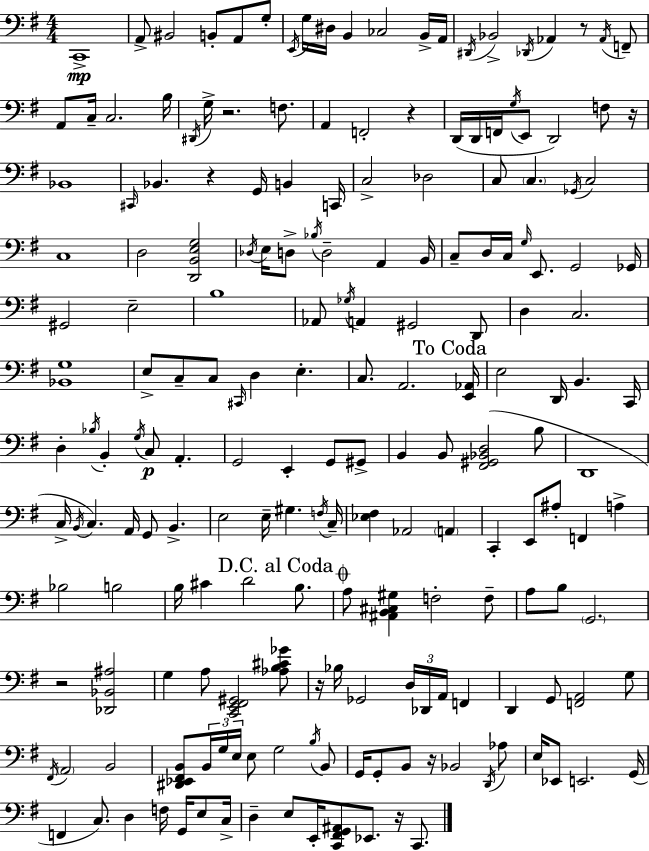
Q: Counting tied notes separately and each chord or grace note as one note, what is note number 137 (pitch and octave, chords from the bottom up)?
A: G3